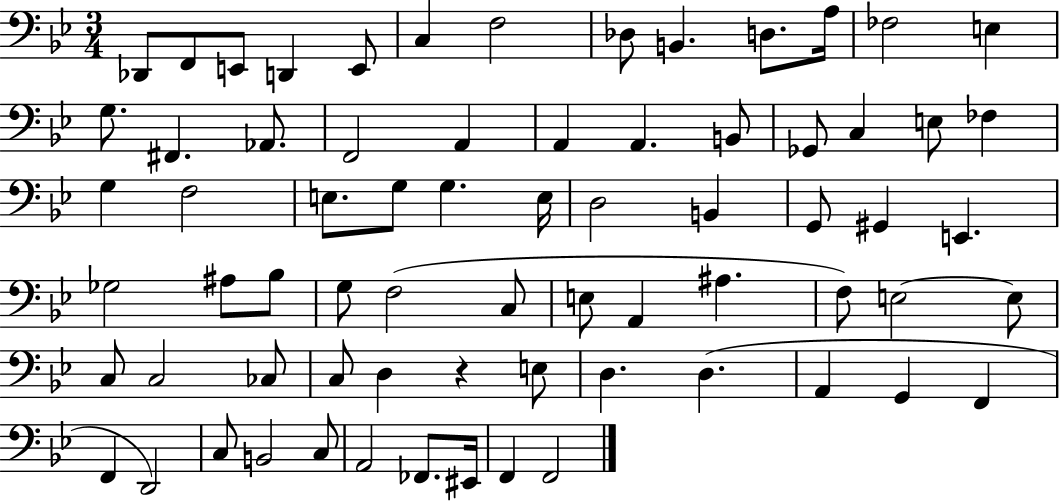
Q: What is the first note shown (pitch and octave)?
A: Db2